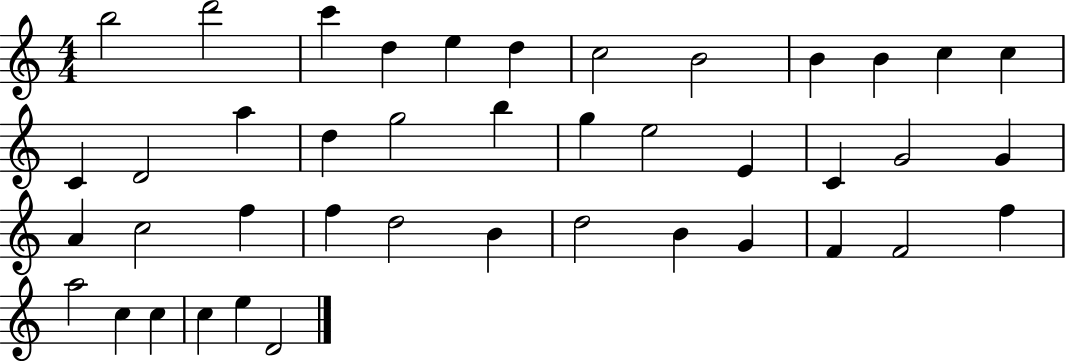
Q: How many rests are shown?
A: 0